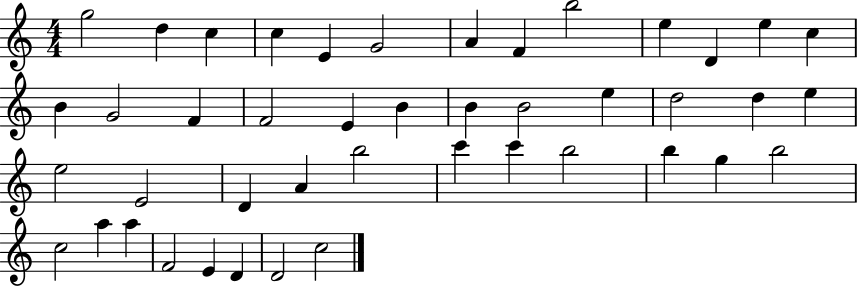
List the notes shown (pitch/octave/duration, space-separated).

G5/h D5/q C5/q C5/q E4/q G4/h A4/q F4/q B5/h E5/q D4/q E5/q C5/q B4/q G4/h F4/q F4/h E4/q B4/q B4/q B4/h E5/q D5/h D5/q E5/q E5/h E4/h D4/q A4/q B5/h C6/q C6/q B5/h B5/q G5/q B5/h C5/h A5/q A5/q F4/h E4/q D4/q D4/h C5/h